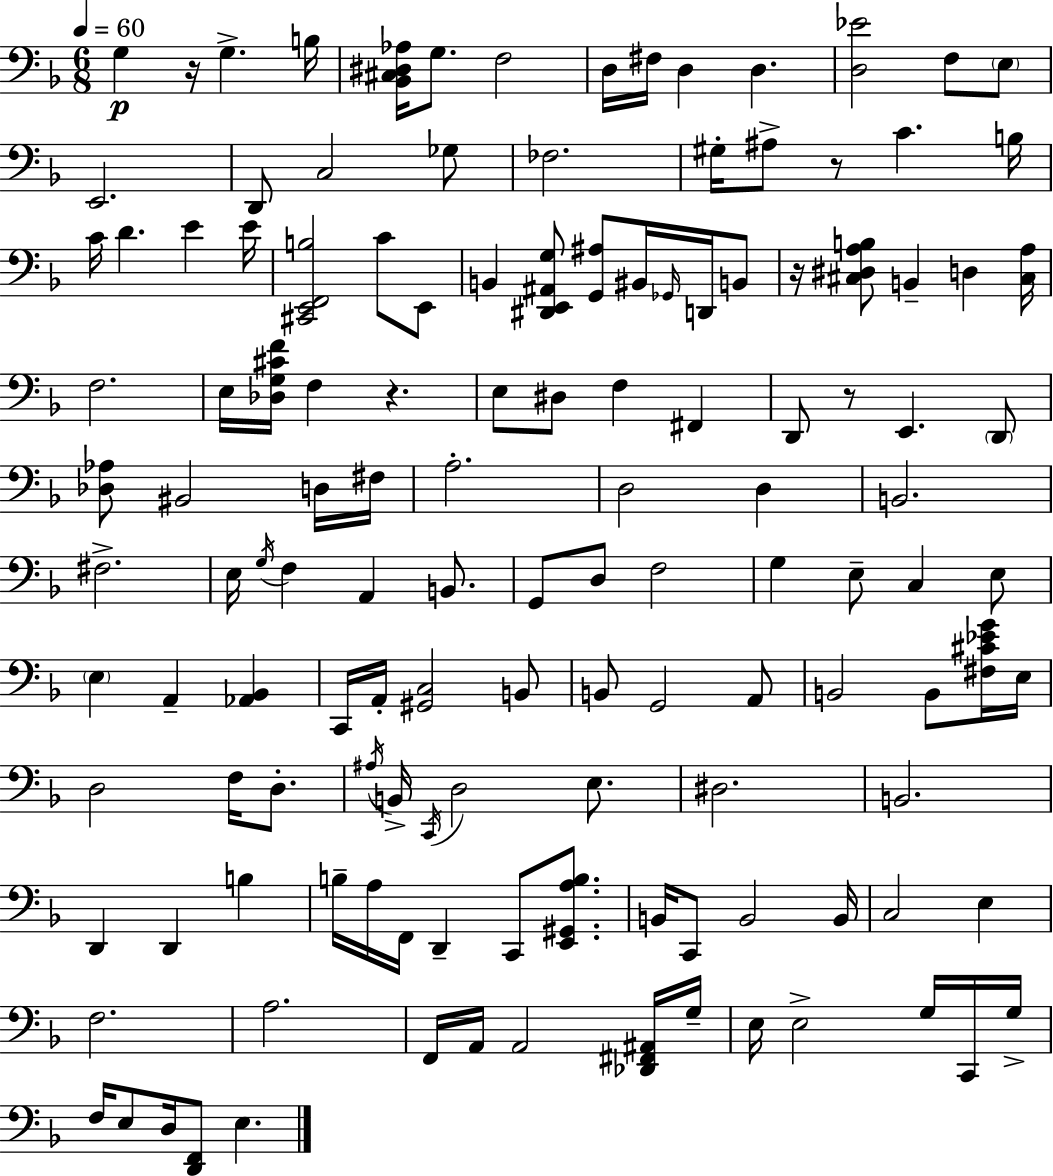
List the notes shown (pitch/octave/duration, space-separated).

G3/q R/s G3/q. B3/s [Bb2,C#3,D#3,Ab3]/s G3/e. F3/h D3/s F#3/s D3/q D3/q. [D3,Eb4]/h F3/e E3/e E2/h. D2/e C3/h Gb3/e Fb3/h. G#3/s A#3/e R/e C4/q. B3/s C4/s D4/q. E4/q E4/s [C#2,E2,F2,B3]/h C4/e E2/e B2/q [D#2,E2,A#2,G3]/e [G2,A#3]/e B#2/s {Gb2/s} D2/s B2/e R/s [C#3,D#3,A3,B3]/e B2/q D3/q [C#3,A3]/s F3/h. E3/s [Db3,G3,C#4,F4]/s F3/q R/q. E3/e D#3/e F3/q F#2/q D2/e R/e E2/q. D2/e [Db3,Ab3]/e B#2/h D3/s F#3/s A3/h. D3/h D3/q B2/h. F#3/h. E3/s {G3/s} F3/q A2/q B2/e. G2/e D3/e F3/h G3/q E3/e C3/q E3/e E3/q A2/q [Ab2,Bb2]/q C2/s A2/s [G#2,C3]/h B2/e B2/e G2/h A2/e B2/h B2/e [F#3,C#4,Eb4,G4]/s E3/s D3/h F3/s D3/e. {A#3/s} B2/s {C2/s} D3/h E3/e. D#3/h. B2/h. D2/q D2/q B3/q B3/s A3/s F2/s D2/q C2/e [E2,G#2,A3,B3]/e. B2/s C2/e B2/h B2/s C3/h E3/q F3/h. A3/h. F2/s A2/s A2/h [Db2,F#2,A#2]/s G3/s E3/s E3/h G3/s C2/s G3/s F3/s E3/e D3/s [D2,F2]/e E3/q.